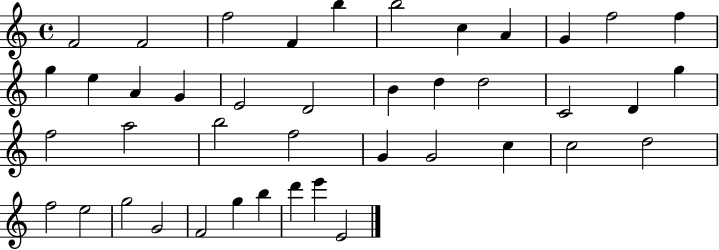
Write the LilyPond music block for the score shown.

{
  \clef treble
  \time 4/4
  \defaultTimeSignature
  \key c \major
  f'2 f'2 | f''2 f'4 b''4 | b''2 c''4 a'4 | g'4 f''2 f''4 | \break g''4 e''4 a'4 g'4 | e'2 d'2 | b'4 d''4 d''2 | c'2 d'4 g''4 | \break f''2 a''2 | b''2 f''2 | g'4 g'2 c''4 | c''2 d''2 | \break f''2 e''2 | g''2 g'2 | f'2 g''4 b''4 | d'''4 e'''4 e'2 | \break \bar "|."
}